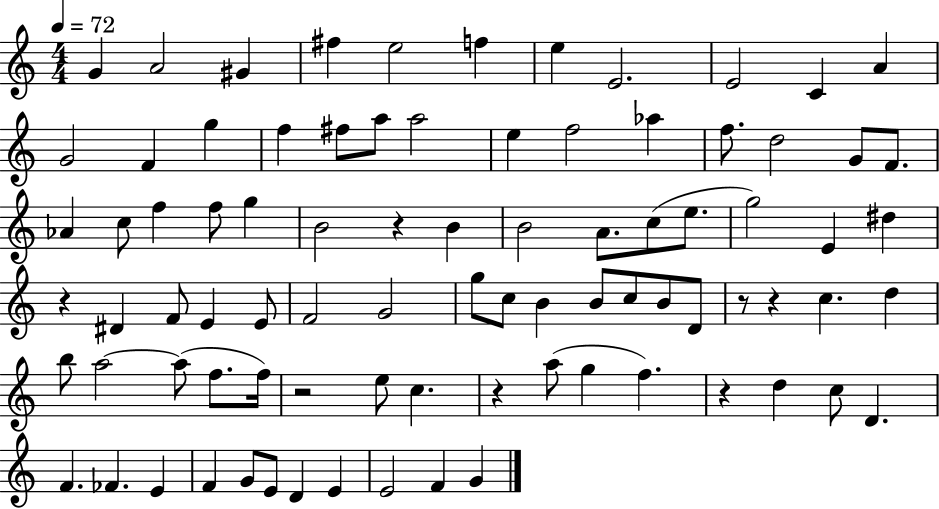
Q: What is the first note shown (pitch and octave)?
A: G4